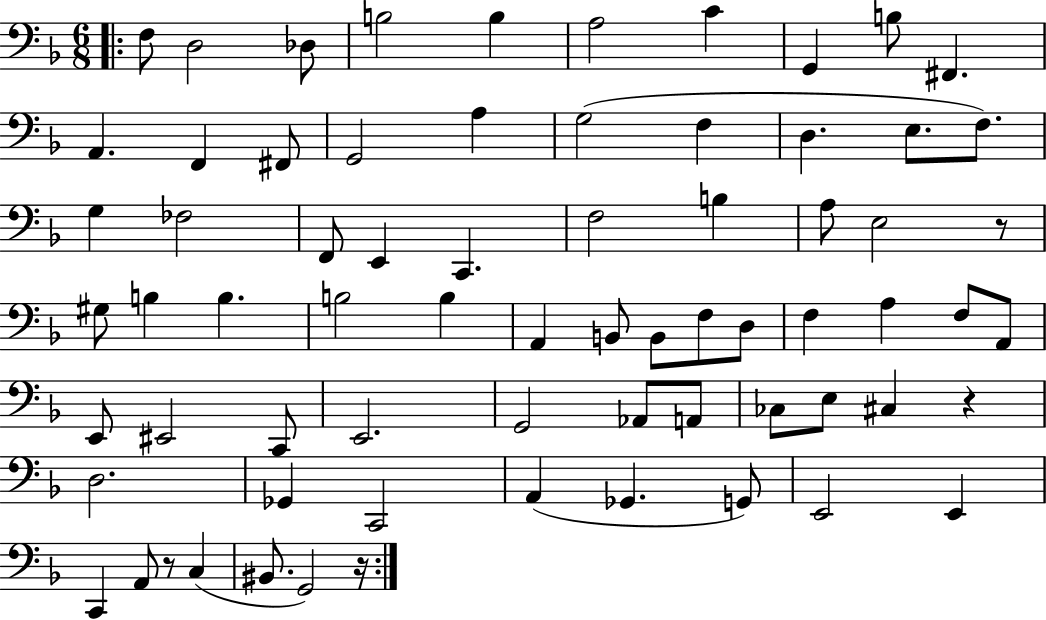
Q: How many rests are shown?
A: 4